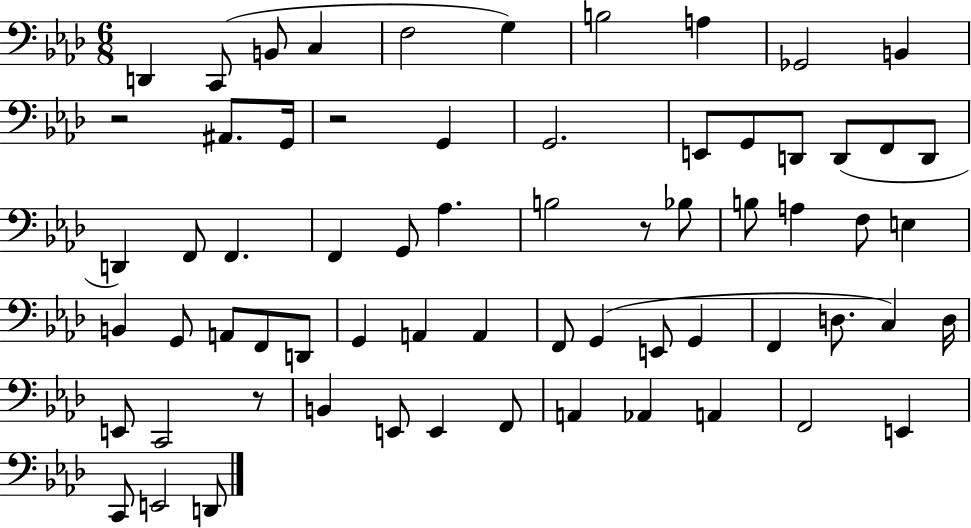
X:1
T:
M:6/8
L:1/8
K:Ab clef=bass
=D,,2 (C,, =B,, C,2 | F,4 G,2) | =B,4 =A,2 | _G,,4 =B,,2 |
z4 ^A,,3/2 G,,/2 | z4 G,,2 | G,,6 | =E,, G,, =D,, (=D,, F,, =D,, |
=D,,2) F,, F,,3 | F,,2 G,, A,3 | =B,4 z _B, | =B, =A,2 F, =E,2 |
=B,,2 G,, =A,, F,, =D,, | G,,2 =A,,2 =A,,2 | F,, (G,,2 =E,, G,,2 | F,,2 =D,3/2 C,2) =D,/2 |
=E,, C,,4 z | =B,,2 =E,, =E,,2 F,, | =A,,2 _A,,2 =A,,2 | F,,4 =E,,2 |
C,, =E,,4 =D,, |]